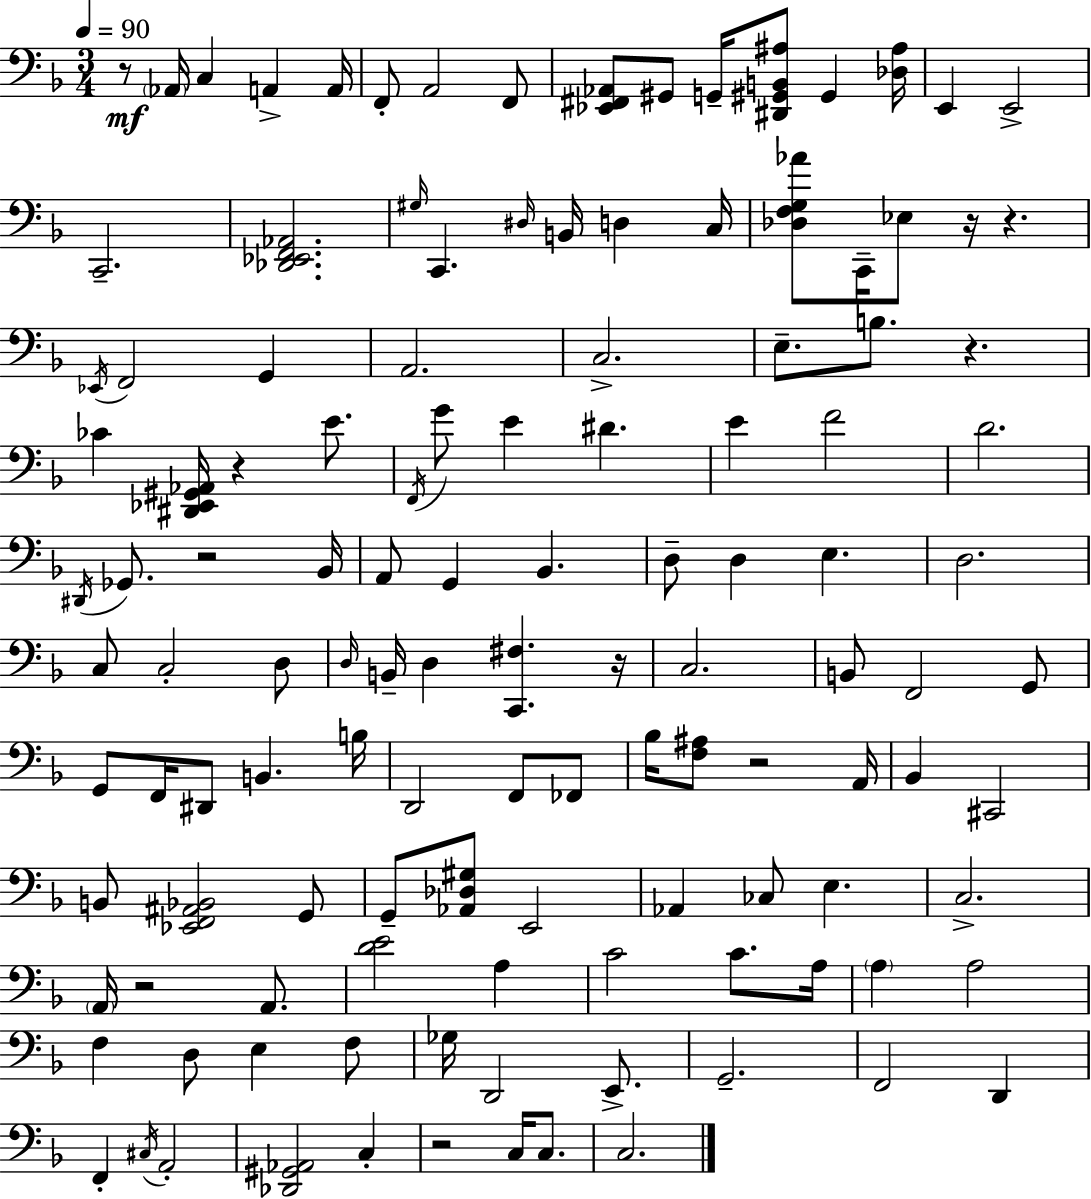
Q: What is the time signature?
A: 3/4